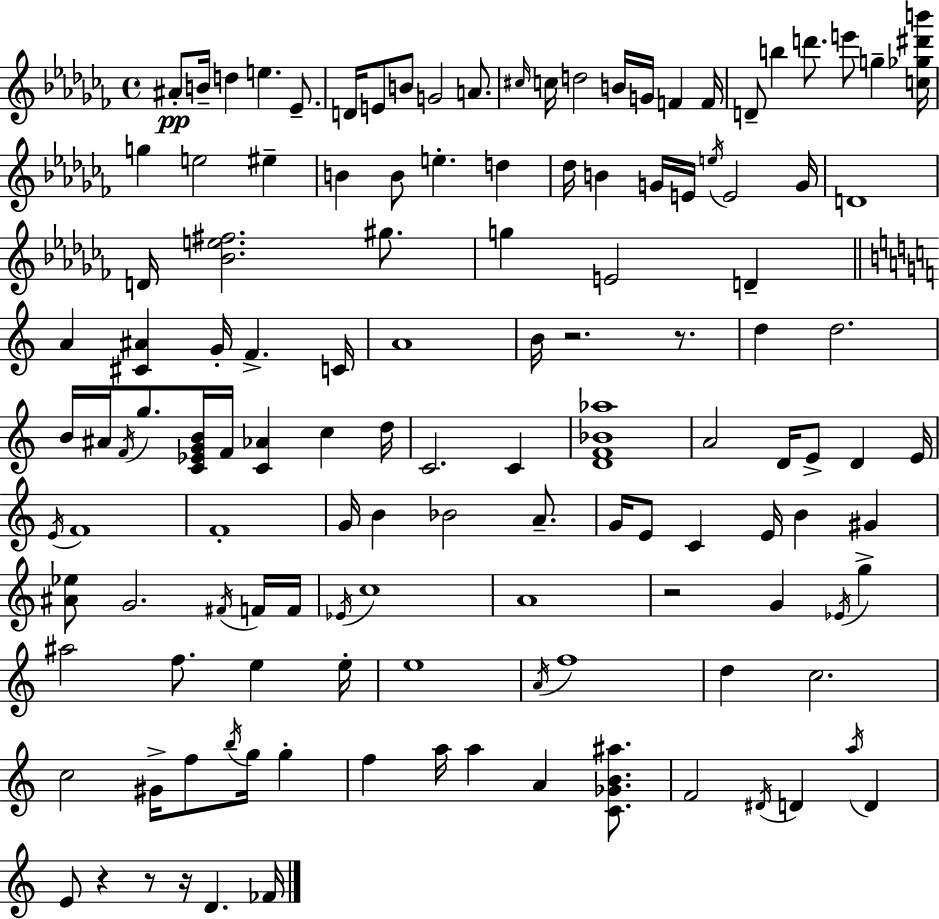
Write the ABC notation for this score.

X:1
T:
M:C
L:1/8
K:Abm
!pp!.^A !tenuto!=B/2 =d2 =e3 !tenuto!_E3/2 | =D/2 =E =B =G4 =A3/2 | {^c/2} =c/2 =d4 =B/2 =G/2 =F2 =F/2 | !tenuto!=D =b2 =d'3/2 =e' !tenuto!=g2 [=c_g^d'=b']/2 |
=g2 =e4 !tenuto!^e2 | =B2 =B .=e3 =d2 | d/2 =B2 =G/2 =E/2 {/=e/2} =E4 =G/2 | =D8 |
=D/2 [B=e^f]6 ^g3/2 | =g2 =E4 !tenuto!=D2 ||
K:C
A2 [^C^A]2 .G/2 !accent!F3 =C/2 | A8 | B/2 z6 z3/2 | d2 d6 |
B/2 ^A/2 {/F/2} g3/2 [C_EGB]/2 F/2 [C_A]2 c2 d/2 | C6 C2 | [DF_B_a]8 | A4 D/2 !accent!E D2 E/2 |
{/E/2} F8 | .F8 | G/2 B2 _B4 !tenuto!A3/2 | G/2 E C2 E/2 B2 ^G2 |
[^A_e] G6 {/^F/2} =F/2 =F/2 | {/_E/2} c8 | A8 | z4 G2 {/_E/2} !accent!g2 |
^a4 f3/2 e2 .e/2 | e8 | {/A/2} f8 | d2 c6 |
c4 !accent!^G/2 f {/b/2} =g/2 .=g2 | f2 a/2 a2 A2 [C_GB^a]3/2 | F4 {/^D/2} =D2 {/a/2} =D2 | E z2 z z/2 D3 _F/2 |]